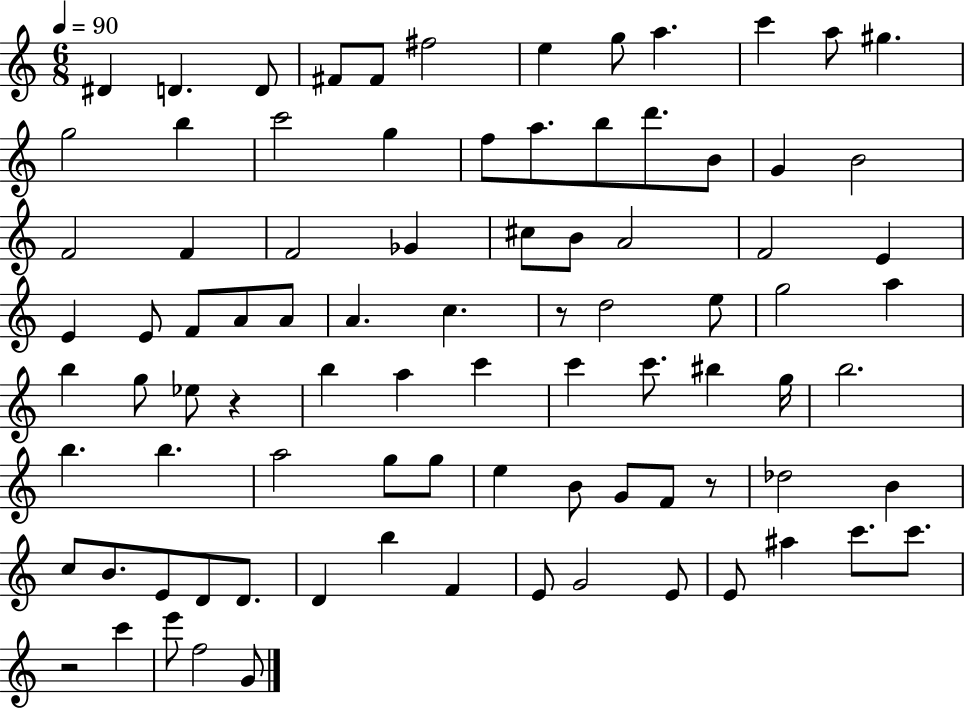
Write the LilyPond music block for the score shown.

{
  \clef treble
  \numericTimeSignature
  \time 6/8
  \key c \major
  \tempo 4 = 90
  dis'4 d'4. d'8 | fis'8 fis'8 fis''2 | e''4 g''8 a''4. | c'''4 a''8 gis''4. | \break g''2 b''4 | c'''2 g''4 | f''8 a''8. b''8 d'''8. b'8 | g'4 b'2 | \break f'2 f'4 | f'2 ges'4 | cis''8 b'8 a'2 | f'2 e'4 | \break e'4 e'8 f'8 a'8 a'8 | a'4. c''4. | r8 d''2 e''8 | g''2 a''4 | \break b''4 g''8 ees''8 r4 | b''4 a''4 c'''4 | c'''4 c'''8. bis''4 g''16 | b''2. | \break b''4. b''4. | a''2 g''8 g''8 | e''4 b'8 g'8 f'8 r8 | des''2 b'4 | \break c''8 b'8. e'8 d'8 d'8. | d'4 b''4 f'4 | e'8 g'2 e'8 | e'8 ais''4 c'''8. c'''8. | \break r2 c'''4 | e'''8 f''2 g'8 | \bar "|."
}